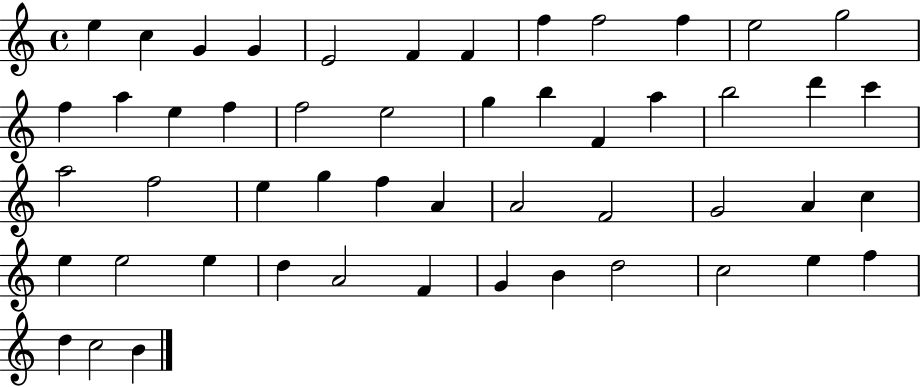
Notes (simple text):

E5/q C5/q G4/q G4/q E4/h F4/q F4/q F5/q F5/h F5/q E5/h G5/h F5/q A5/q E5/q F5/q F5/h E5/h G5/q B5/q F4/q A5/q B5/h D6/q C6/q A5/h F5/h E5/q G5/q F5/q A4/q A4/h F4/h G4/h A4/q C5/q E5/q E5/h E5/q D5/q A4/h F4/q G4/q B4/q D5/h C5/h E5/q F5/q D5/q C5/h B4/q